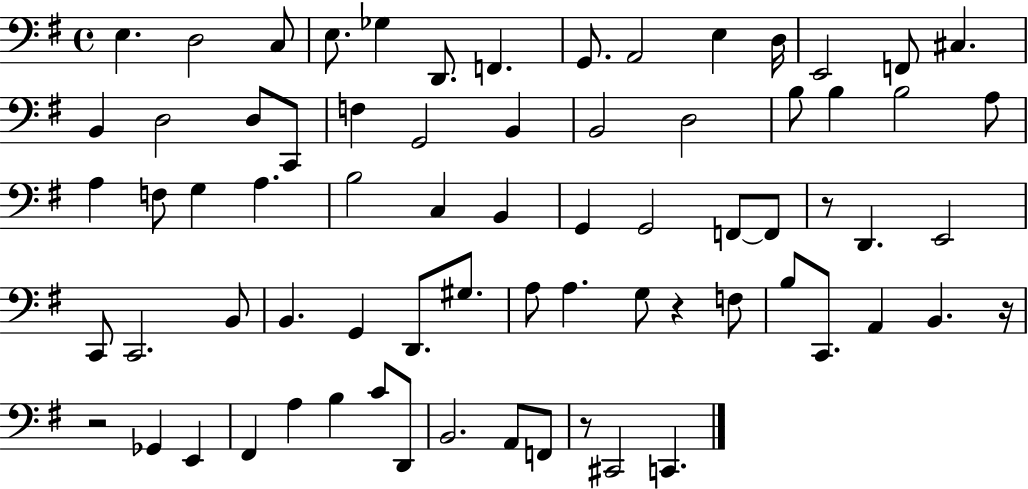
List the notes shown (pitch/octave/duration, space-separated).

E3/q. D3/h C3/e E3/e. Gb3/q D2/e. F2/q. G2/e. A2/h E3/q D3/s E2/h F2/e C#3/q. B2/q D3/h D3/e C2/e F3/q G2/h B2/q B2/h D3/h B3/e B3/q B3/h A3/e A3/q F3/e G3/q A3/q. B3/h C3/q B2/q G2/q G2/h F2/e F2/e R/e D2/q. E2/h C2/e C2/h. B2/e B2/q. G2/q D2/e. G#3/e. A3/e A3/q. G3/e R/q F3/e B3/e C2/e. A2/q B2/q. R/s R/h Gb2/q E2/q F#2/q A3/q B3/q C4/e D2/e B2/h. A2/e F2/e R/e C#2/h C2/q.